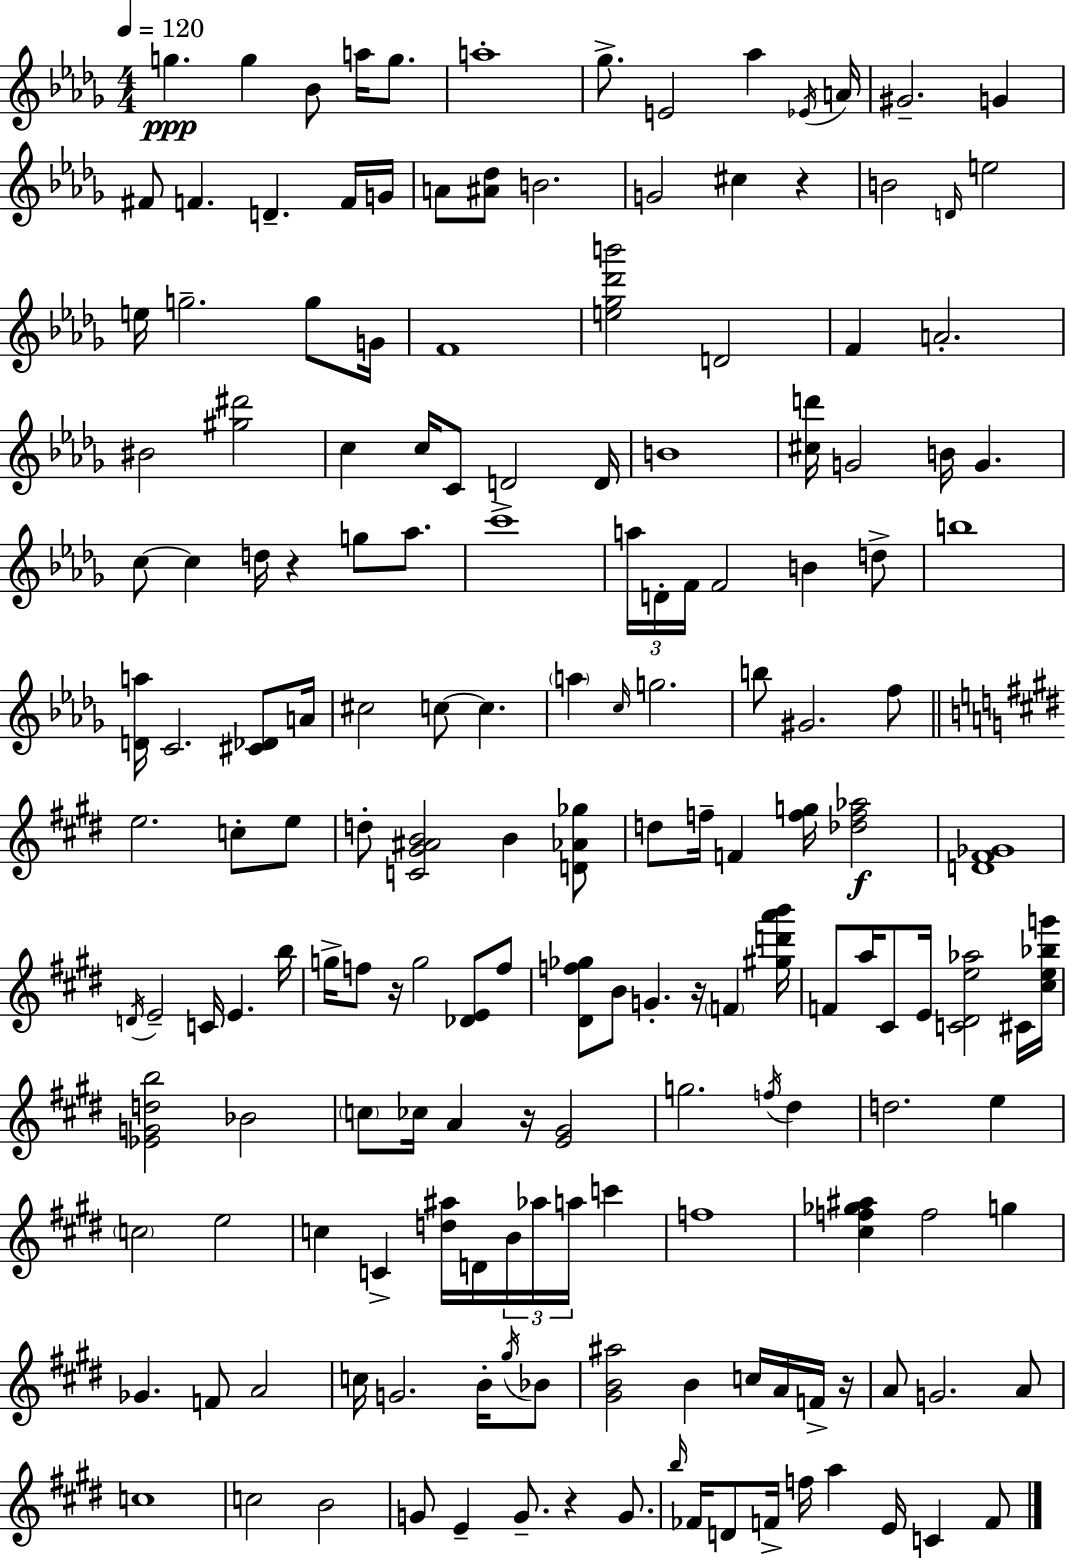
G5/q. G5/q Bb4/e A5/s G5/e. A5/w Gb5/e. E4/h Ab5/q {Eb4/s} A4/s G#4/h. G4/q F#4/e F4/q. D4/q. F4/s G4/s A4/e [A#4,Db5]/e B4/h. G4/h C#5/q R/q B4/h {D4/s} E5/h E5/s G5/h. G5/e G4/s F4/w [E5,Gb5,Db6,B6]/h D4/h F4/q A4/h. B#4/h [G#5,D#6]/h C5/q C5/s C4/e D4/h D4/s B4/w [C#5,D6]/s G4/h B4/s G4/q. C5/e C5/q D5/s R/q G5/e Ab5/e. C6/w 3(A5/s D4/s F4/s) F4/h B4/q D5/e B5/w [D4,A5]/s C4/h. [C#4,Db4]/e A4/s C#5/h C5/e C5/q. A5/q {C5/s} G5/h. B5/e G#4/h. F5/e E5/h. C5/e E5/e D5/e [C4,G#4,A#4,B4]/h B4/q [D4,Ab4,Gb5]/e D5/e F5/s F4/q [F5,G5]/s [Db5,F5,Ab5]/h [D4,F#4,Gb4]/w {D4/s} E4/h C4/s E4/q. B5/s G5/s F5/e R/s G5/h [Db4,E4]/e F5/e [D#4,F5,Gb5]/e B4/e G4/q. R/s F4/q [G#5,D6,A6,B6]/s F4/e A5/s C#4/e E4/s [C4,D#4,E5,Ab5]/h C#4/s [C#5,E5,Bb5,G6]/s [Eb4,G4,D5,B5]/h Bb4/h C5/e Cb5/s A4/q R/s [E4,G#4]/h G5/h. {F5/s} D#5/q D5/h. E5/q C5/h E5/h C5/q C4/q [D5,A#5]/s D4/s 3(B4/s Ab5/s A5/s) C6/q F5/w [C#5,F5,Gb5,A#5]/q F5/h G5/q Gb4/q. F4/e A4/h C5/s G4/h. B4/s {G#5/s} Bb4/e [G#4,B4,A#5]/h B4/q C5/s A4/s F4/s R/s A4/e G4/h. A4/e C5/w C5/h B4/h G4/e E4/q G4/e. R/q G4/e. {B5/s} Fb4/s D4/e F4/s F5/s A5/q E4/s C4/q F4/e